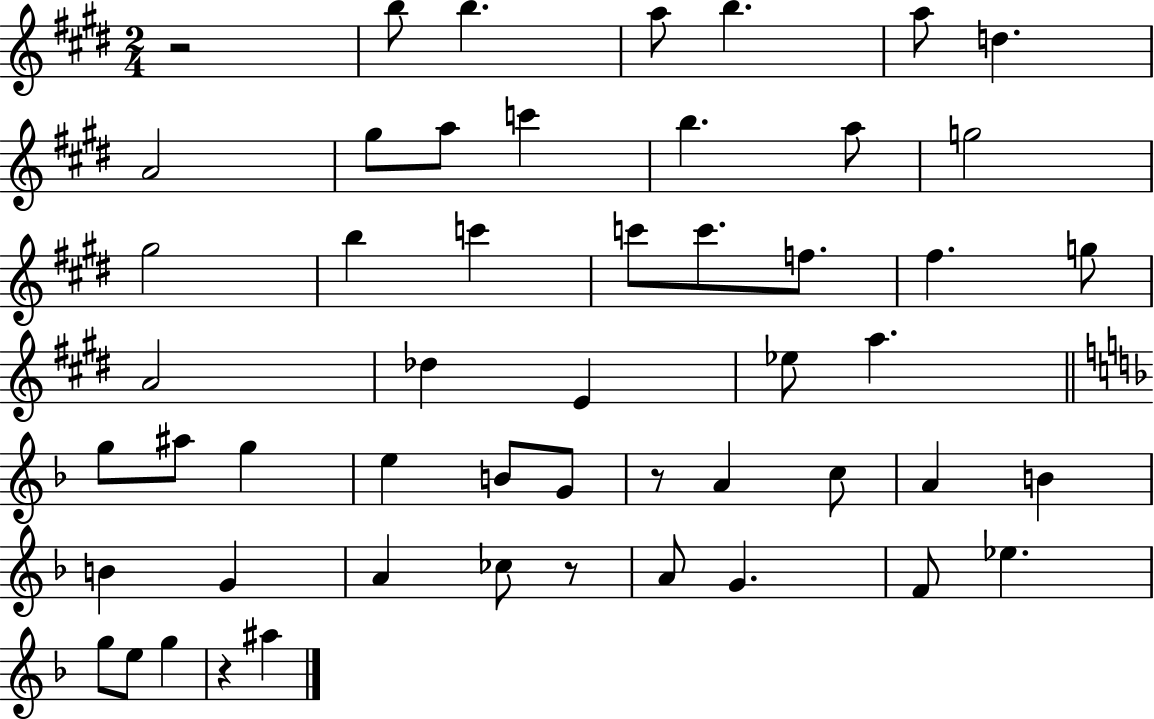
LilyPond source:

{
  \clef treble
  \numericTimeSignature
  \time 2/4
  \key e \major
  r2 | b''8 b''4. | a''8 b''4. | a''8 d''4. | \break a'2 | gis''8 a''8 c'''4 | b''4. a''8 | g''2 | \break gis''2 | b''4 c'''4 | c'''8 c'''8. f''8. | fis''4. g''8 | \break a'2 | des''4 e'4 | ees''8 a''4. | \bar "||" \break \key d \minor g''8 ais''8 g''4 | e''4 b'8 g'8 | r8 a'4 c''8 | a'4 b'4 | \break b'4 g'4 | a'4 ces''8 r8 | a'8 g'4. | f'8 ees''4. | \break g''8 e''8 g''4 | r4 ais''4 | \bar "|."
}